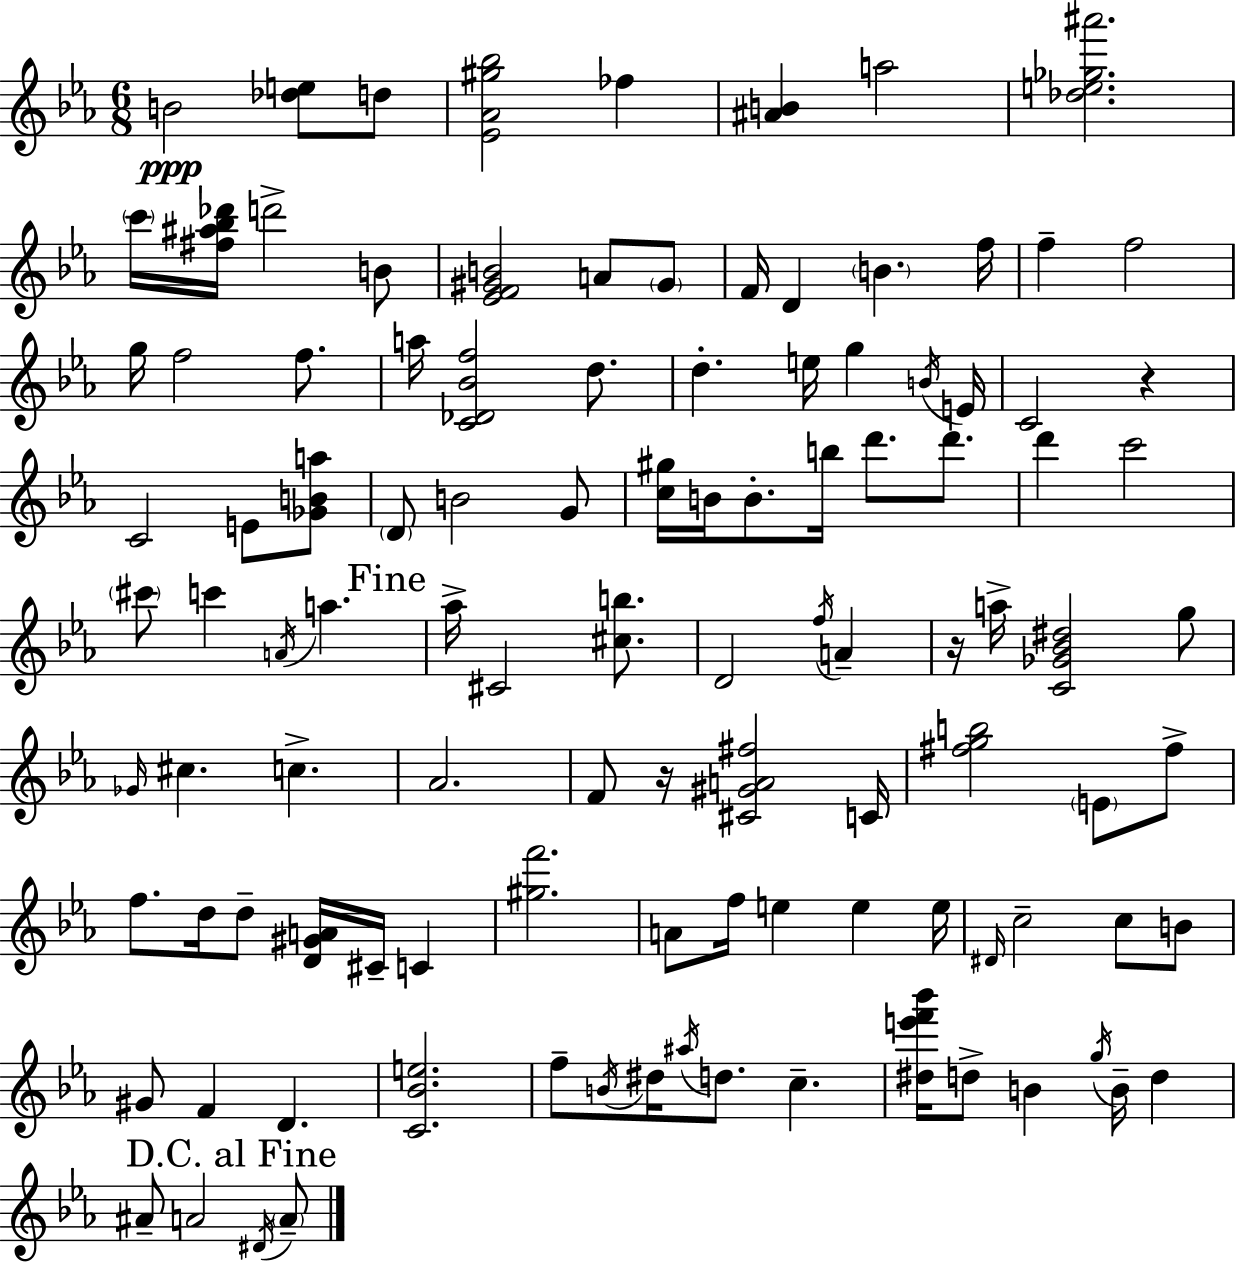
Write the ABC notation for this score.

X:1
T:
M:6/8
L:1/8
K:Eb
!ppp!=B4 [_d=e] =d | [EA^gb]4 _f2 | [^A=B]2 =a4 | [_d=e_g^a']6 |
c'/2 [^f^ab_d']/2 !accent!=d'4 =B | [EF^G=B]4 =A ^G | F/2 D2 =B3 f/2 | !tenuto!f2 f4 |
g/2 f4 f3/2 | =a/2 [C_DBf]4 =d3/2 | .d3 =e/2 g2 {/=B/2} =E/2 | C4 z2 |
C4 =E [_G=B=a] | D =B4 G | [c^g]/2 =B/2 .=B3/2 =b/2 d'3/2 d'3/2 | d'2 c'4 |
^c' =c'2 {/=A/2} =a3 "^Fine"| !accent!a/2 ^C4 [^c=b]3/2 | D4 {/f/2} !tenuto!=A2 | z/2 !accent!=a/2 [C_GB^d]4 =g |
{_G/2} ^c3 !accent!=c3 | A6 | F z/2 [^C^G=A^f]4 =C/2 | [^fg=b]4 =E !accent!^f |
f3/2 d/2 !tenuto!d [D^G=A]/2 !tenuto!^C/2 =C2 | [^gf']6 | =A f/2 =e2 =e2 =e/2 | {^D/2} !tenuto!c4 c =B |
^G F2 D3 | [CB=e]6 | !tenuto!f {/=B/2} ^d/2 {/^a/2} =d3/2 !tenuto!c3 | [^d=e'f'b']/2 !accent!=d =B2 {/g/2} !tenuto!=B/2 =d2 |
!tenuto!^A =A4 {/^D/2} !tenuto!=A "^D.C. al Fine"|]